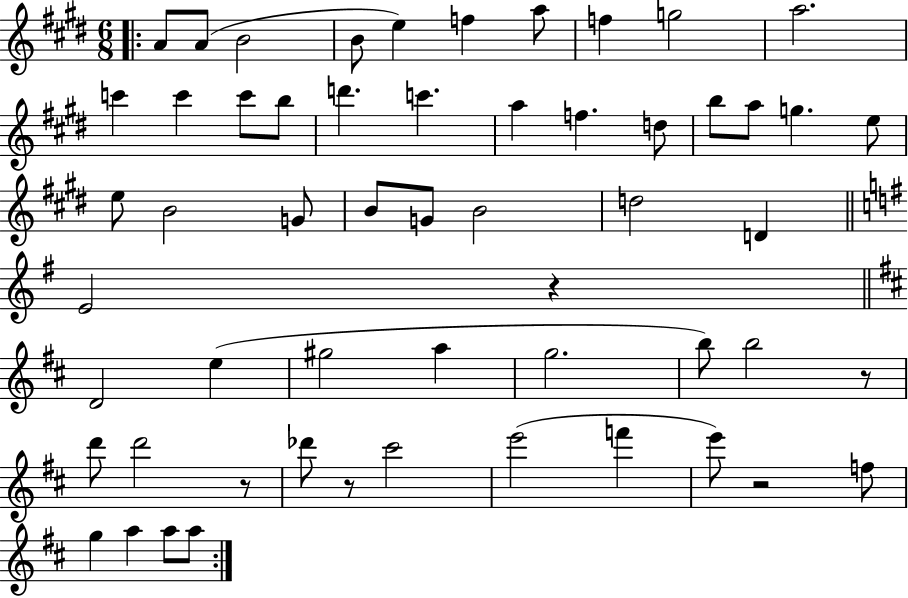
A4/e A4/e B4/h B4/e E5/q F5/q A5/e F5/q G5/h A5/h. C6/q C6/q C6/e B5/e D6/q. C6/q. A5/q F5/q. D5/e B5/e A5/e G5/q. E5/e E5/e B4/h G4/e B4/e G4/e B4/h D5/h D4/q E4/h R/q D4/h E5/q G#5/h A5/q G5/h. B5/e B5/h R/e D6/e D6/h R/e Db6/e R/e C#6/h E6/h F6/q E6/e R/h F5/e G5/q A5/q A5/e A5/e